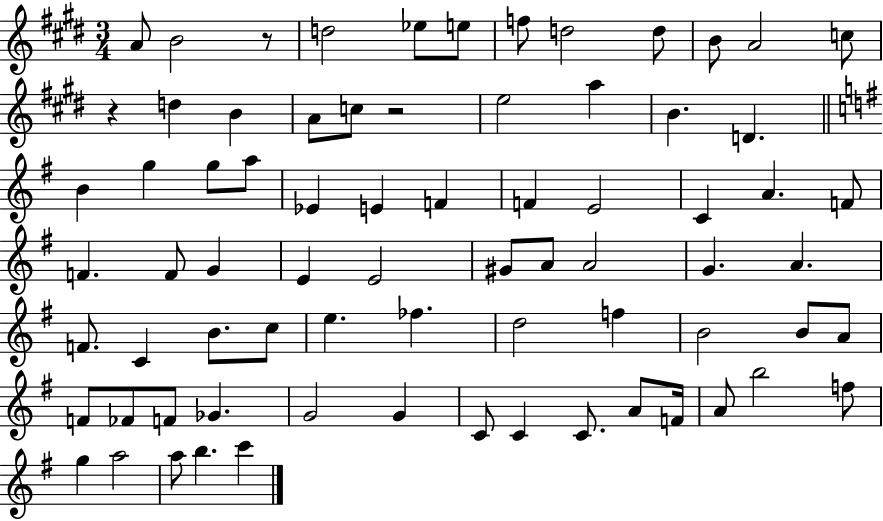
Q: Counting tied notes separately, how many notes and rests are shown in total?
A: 74